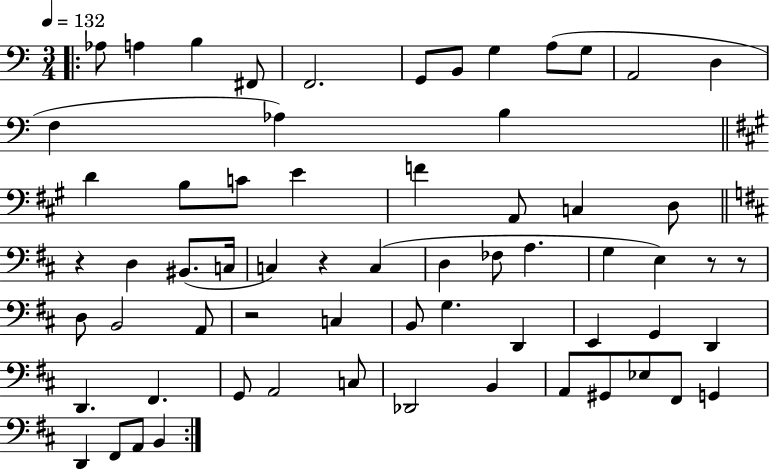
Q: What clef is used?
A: bass